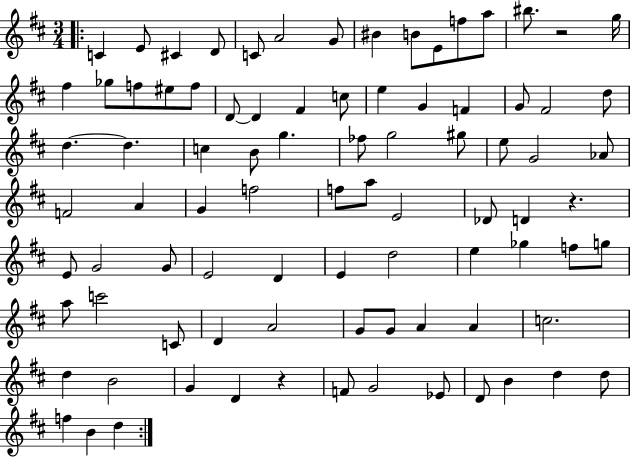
{
  \clef treble
  \numericTimeSignature
  \time 3/4
  \key d \major
  \repeat volta 2 { \bar ".|:" c'4 e'8 cis'4 d'8 | c'8 a'2 g'8 | bis'4 b'8 e'8 f''8 a''8 | bis''8. r2 g''16 | \break fis''4 ges''8 f''8 eis''8 f''8 | d'8~ d'4 fis'4 c''8 | e''4 g'4 f'4 | g'8 fis'2 d''8 | \break d''4.~ d''4. | c''4 b'8 g''4. | fes''8 g''2 gis''8 | e''8 g'2 aes'8 | \break f'2 a'4 | g'4 f''2 | f''8 a''8 e'2 | des'8 d'4 r4. | \break e'8 g'2 g'8 | e'2 d'4 | e'4 d''2 | e''4 ges''4 f''8 g''8 | \break a''8 c'''2 c'8 | d'4 a'2 | g'8 g'8 a'4 a'4 | c''2. | \break d''4 b'2 | g'4 d'4 r4 | f'8 g'2 ees'8 | d'8 b'4 d''4 d''8 | \break f''4 b'4 d''4 | }
}